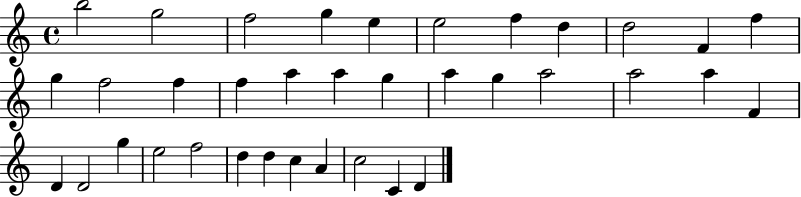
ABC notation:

X:1
T:
M:C
L:1/8
K:C
b4 g4 | f4 g2 e2 | e4 f2 d2 | d4 F2 f2 |
g2 f4 f2 | f2 a2 a2 g2 | a2 g2 a4 | a4 a2 F2 |
D2 D4 g2 | e4 f4 | d2 d2 c2 A2 | c4 C2 D2 |]